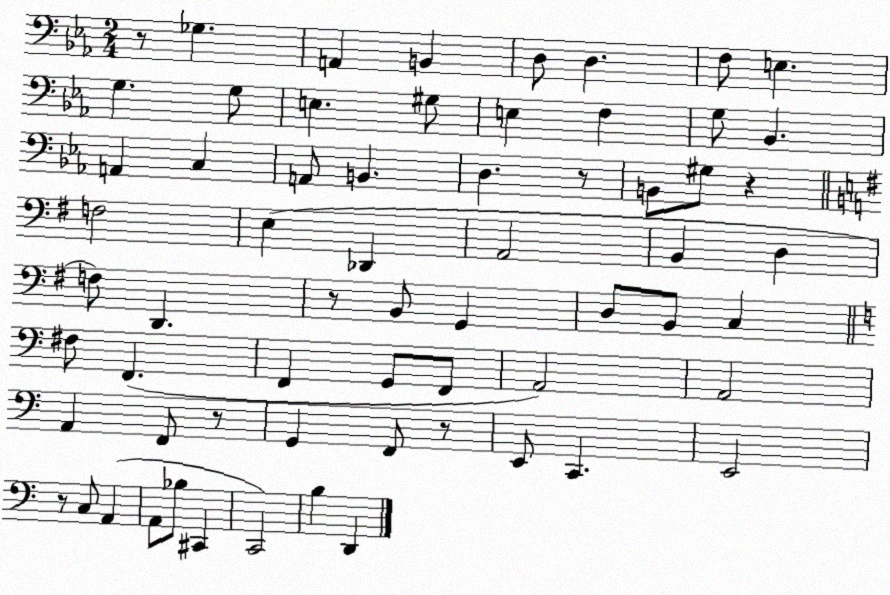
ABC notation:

X:1
T:
M:2/4
L:1/8
K:Eb clef=bass
z _G,3 | =A,,2 =B,,2 | D, D,3 | F, =E,3 |
G,3 G, | =E,3 ^G, | =E,2 F,2 | G, B,,3 |
=A,,2 C,2 | =A,, =B,,3 | D,3 z | =B,, ^G, z2 ||
K:Em clef=bass
=F,4 | (E,2 _D,,2 | A,,4 | B,,2 D,2 |
=F,) D,,3 | z B,, G,,2 | D, B,, C,2 ||
K:Am clef=bass
^F, (=F,,3 | F,,2 G,, F,, | A,,4) | A,,4 |
A,,2 F,, z | G,,2 F,, z | E,, C,,3 | E,,4 |
z C, (A,,2 | A,, _B, ^C,,2 | C,,4) | B,2 D,,2 |]